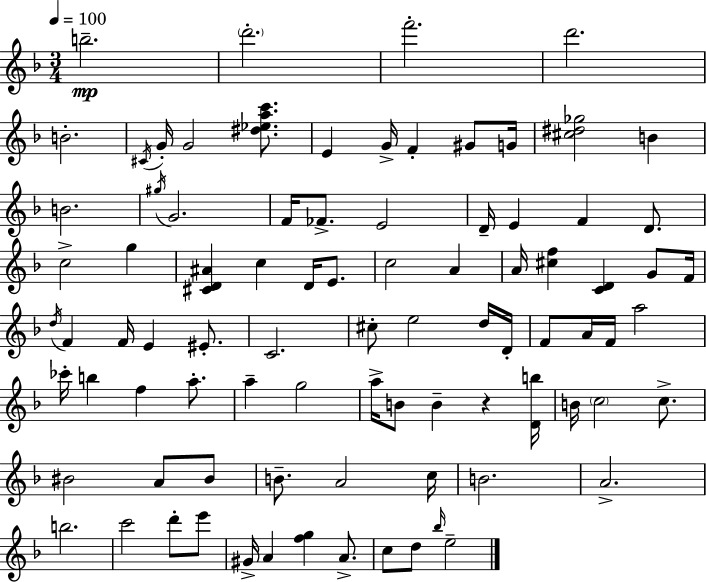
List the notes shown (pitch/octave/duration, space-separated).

B5/h. D6/h. F6/h. D6/h. B4/h. {C#4/s} G4/s G4/h [D#5,Eb5,A5,C6]/e. E4/q G4/s F4/q G#4/e G4/s [C#5,D#5,Gb5]/h B4/q B4/h. {G#5/s} G4/h. F4/s Fb4/e. E4/h D4/s E4/q F4/q D4/e. C5/h G5/q [C#4,D4,A#4]/q C5/q D4/s E4/e. C5/h A4/q A4/s [C#5,F5]/q [C4,D4]/q G4/e F4/s {D5/s} F4/q F4/s E4/q E#4/e. C4/h. C#5/e E5/h D5/s D4/s F4/e A4/s F4/s A5/h Cb6/s B5/q F5/q A5/e. A5/q G5/h A5/s B4/e B4/q R/q [D4,B5]/s B4/s C5/h C5/e. B#4/h A4/e B#4/e B4/e. A4/h C5/s B4/h. A4/h. B5/h. C6/h D6/e E6/e G#4/s A4/q [F5,G5]/q A4/e. C5/e D5/e {Bb5/s} E5/h